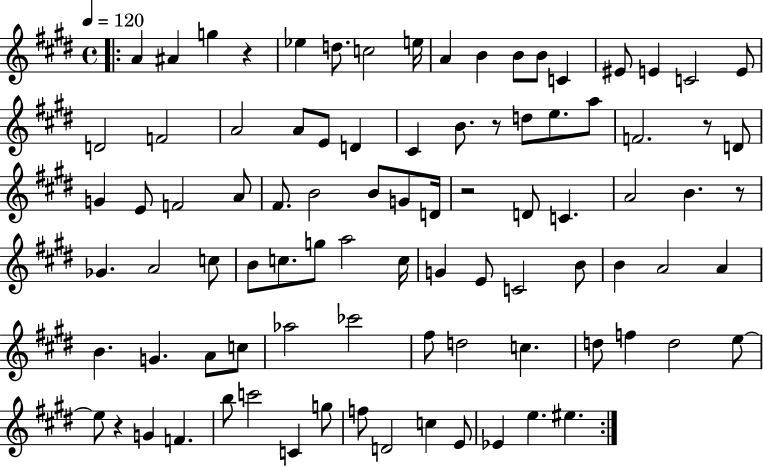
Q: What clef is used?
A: treble